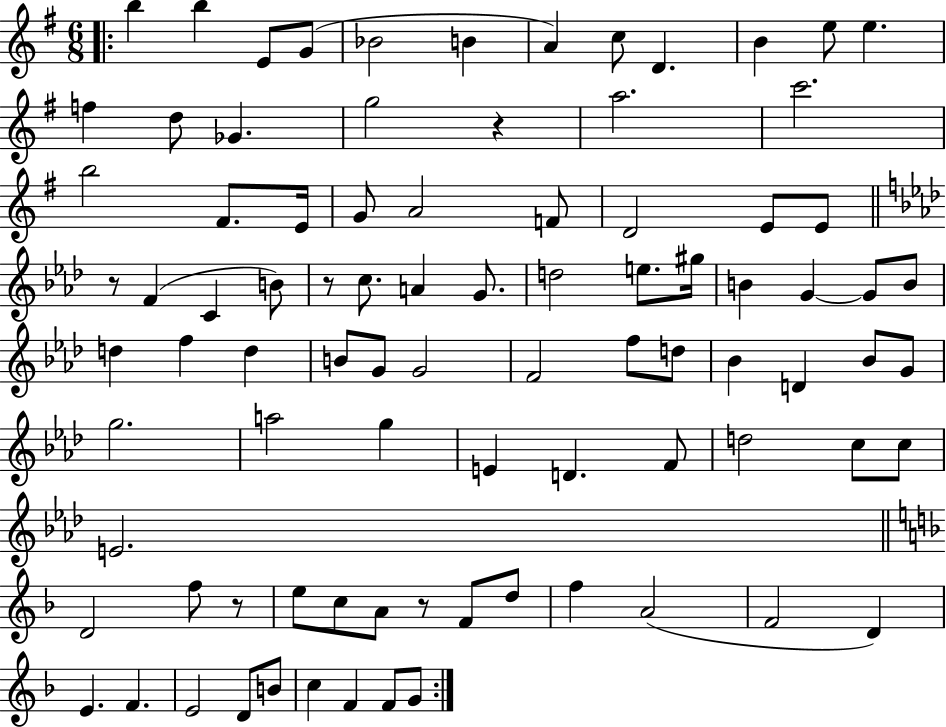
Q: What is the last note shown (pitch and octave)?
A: G4